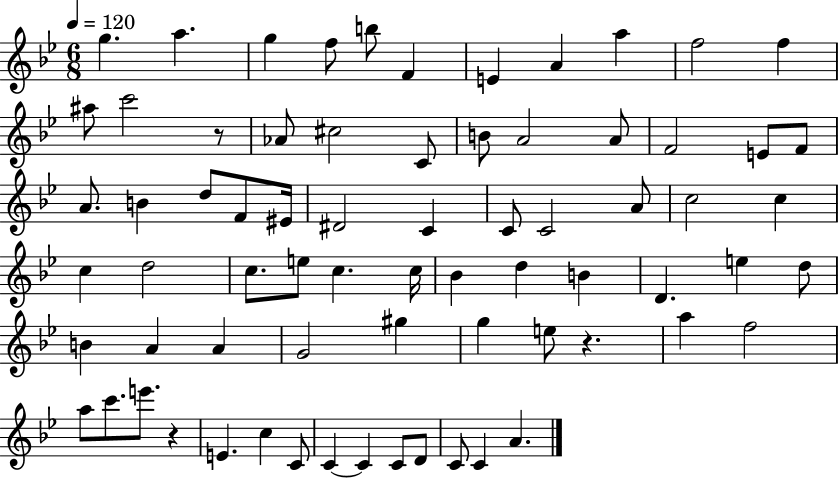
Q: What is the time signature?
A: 6/8